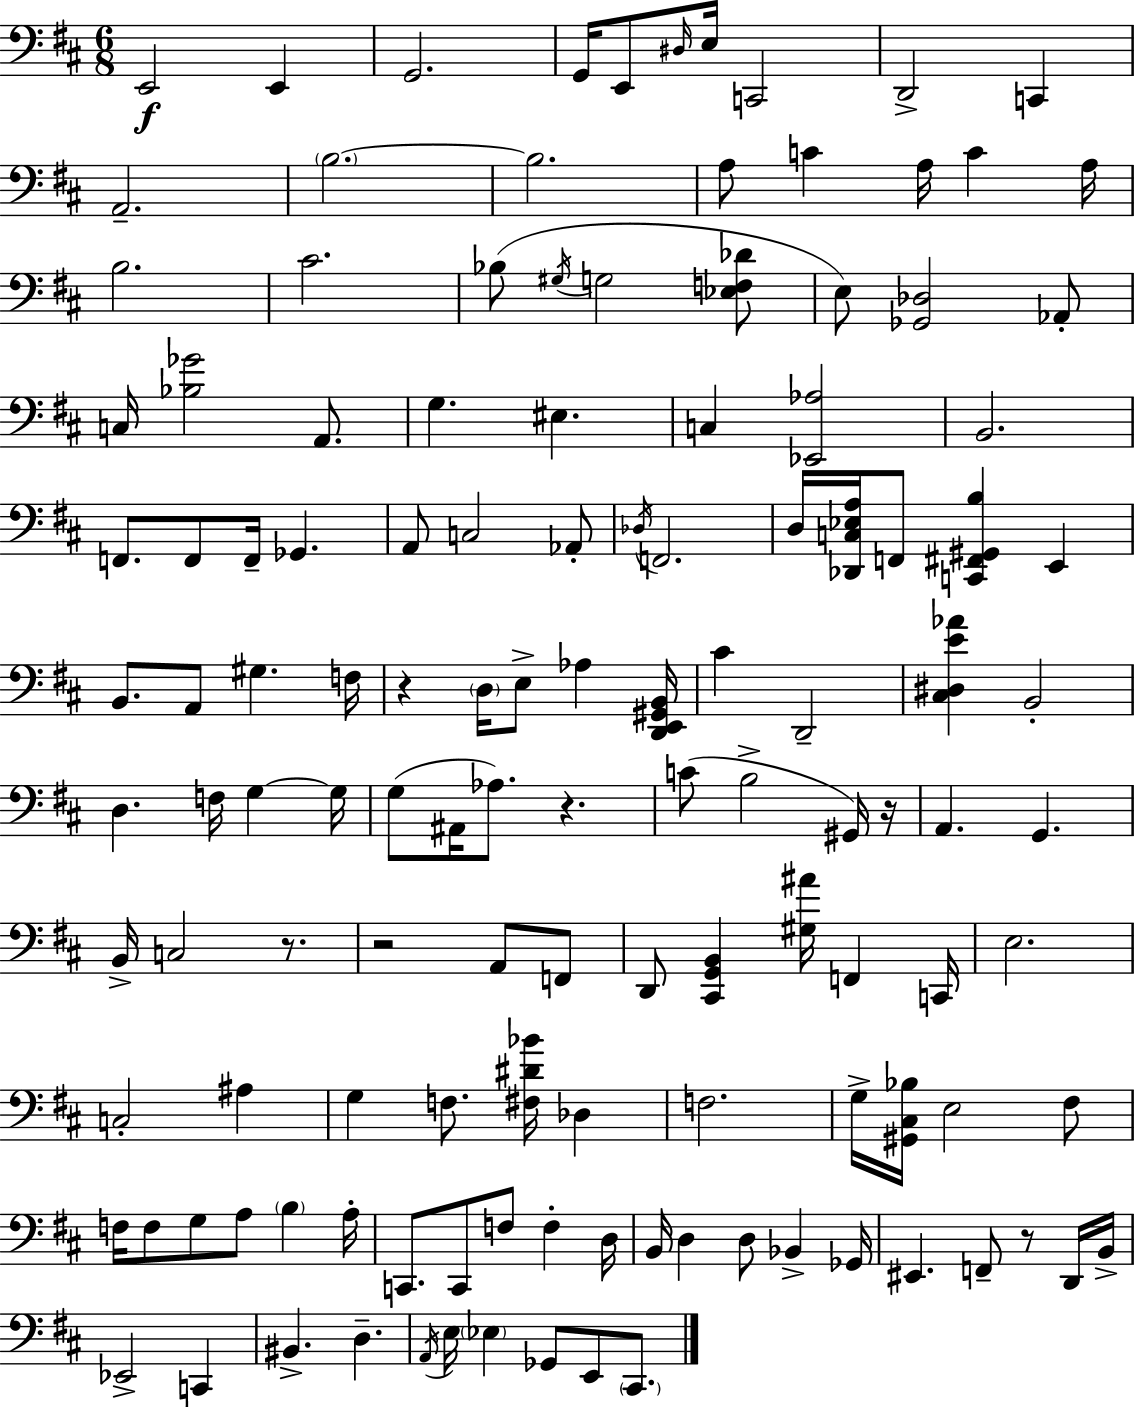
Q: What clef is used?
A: bass